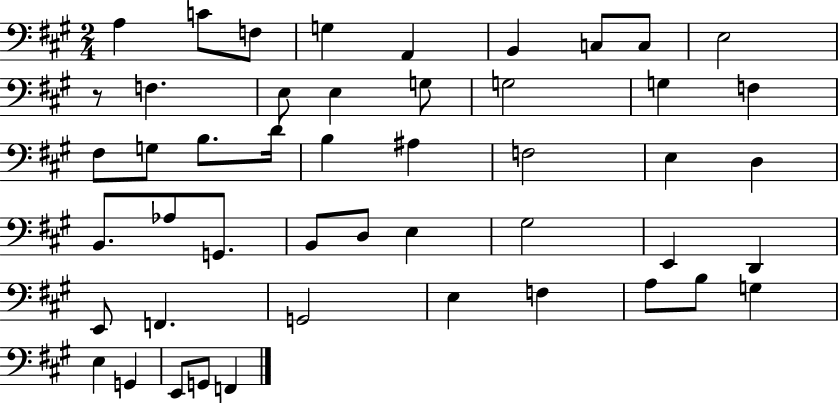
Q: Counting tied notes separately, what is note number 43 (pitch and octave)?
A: E3